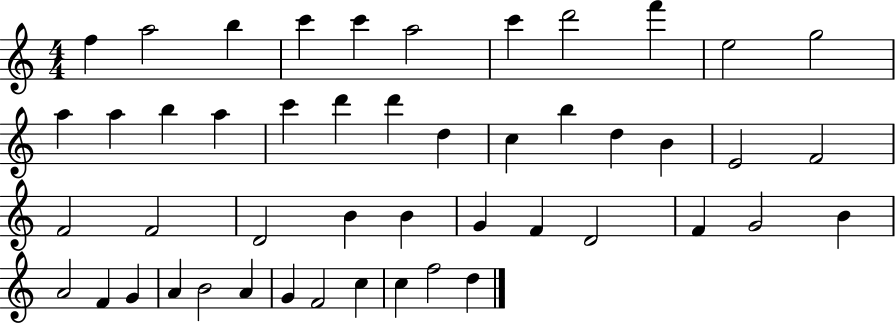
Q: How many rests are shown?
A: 0